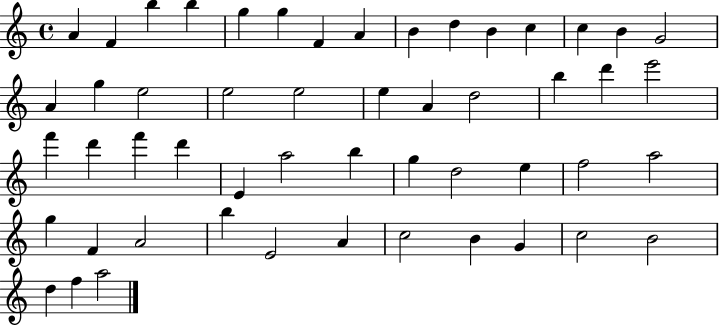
A4/q F4/q B5/q B5/q G5/q G5/q F4/q A4/q B4/q D5/q B4/q C5/q C5/q B4/q G4/h A4/q G5/q E5/h E5/h E5/h E5/q A4/q D5/h B5/q D6/q E6/h F6/q D6/q F6/q D6/q E4/q A5/h B5/q G5/q D5/h E5/q F5/h A5/h G5/q F4/q A4/h B5/q E4/h A4/q C5/h B4/q G4/q C5/h B4/h D5/q F5/q A5/h